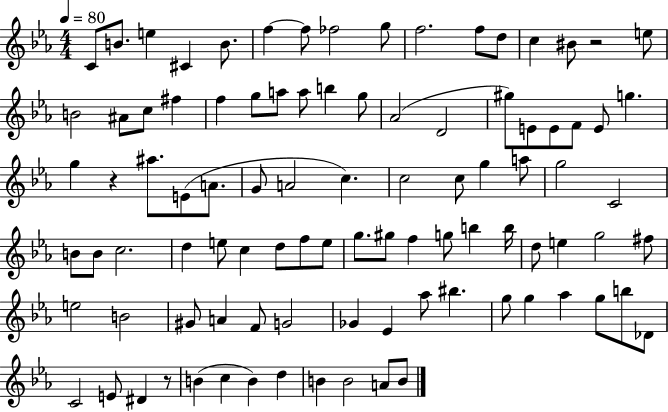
X:1
T:
M:4/4
L:1/8
Q:1/4=80
K:Eb
C =B3/2 =e2 ^C2 =B3/2 | f2- f _f4 g | f6 f d | c2 ^B z4 =e |
=B4 ^A c ^f2 | f2 g =a =a =b2 g | (A4 D4 | ^g) =E =E F =E =g3 |
g2 z2 ^a3/2 (=E =A3/2 | G =A4 c3) | c4 c g2 =a | g4 C4 |
=B =B c6 | d2 =e c2 d f =e | g3/2 ^g f2 =g =b2 =b/2 | d =e2 g4 ^f |
=e4 =B4 | ^G =A2 F =G4 | _G2 E2 a ^b3 | g g2 a2 g =b _D |
C4 =E ^D2 z | (=B2 c2 =B2) d2 | =B2 =B4 =A =B |]